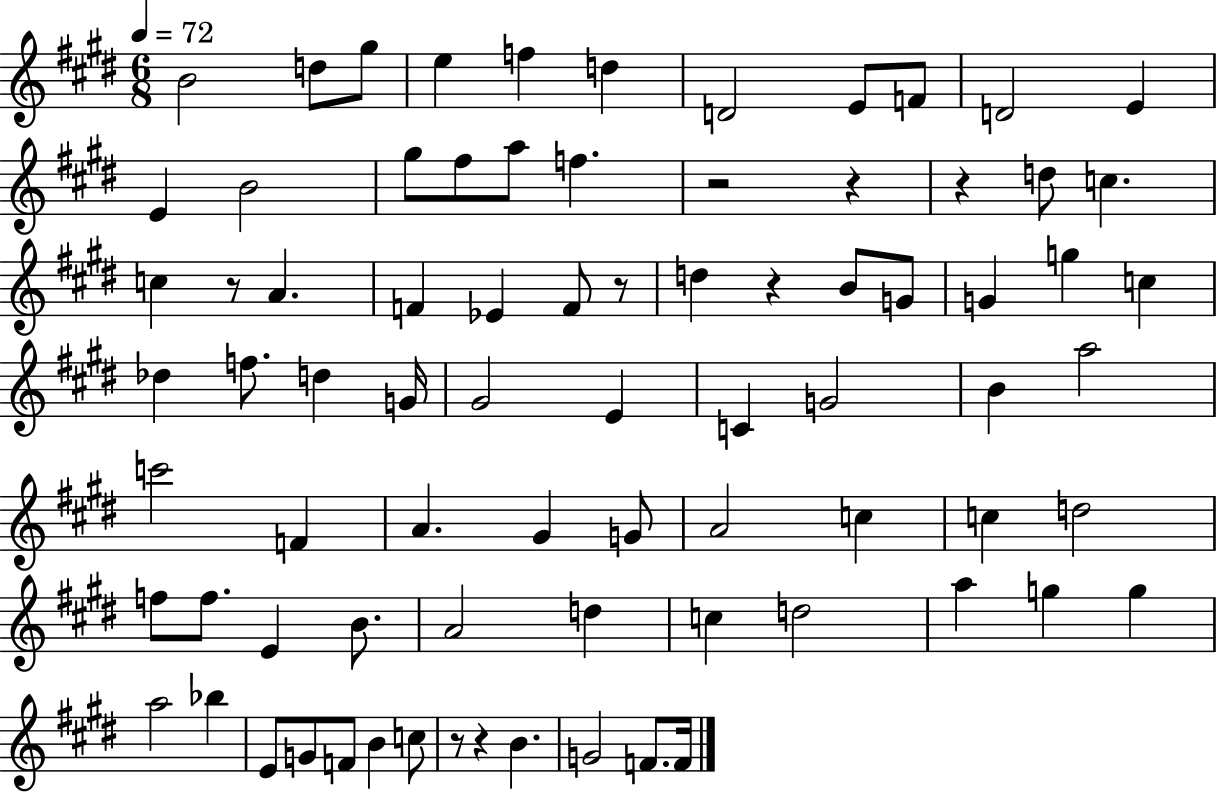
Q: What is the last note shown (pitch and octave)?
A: F4